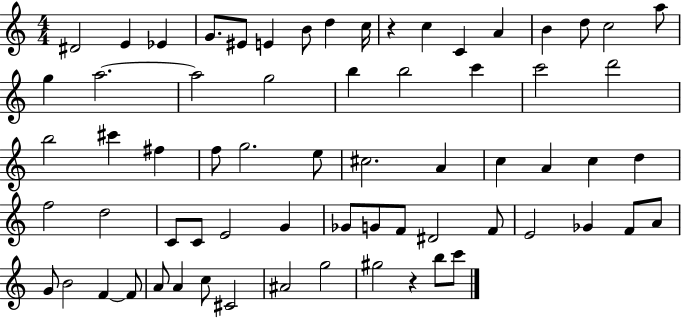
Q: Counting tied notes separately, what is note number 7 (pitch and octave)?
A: B4